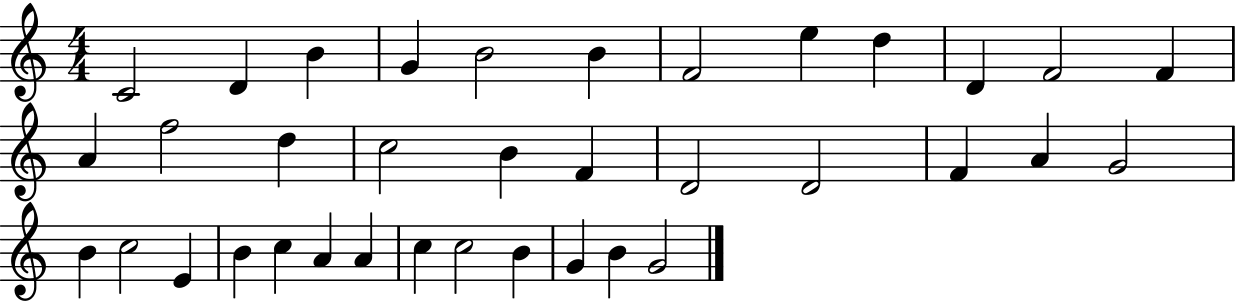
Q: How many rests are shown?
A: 0